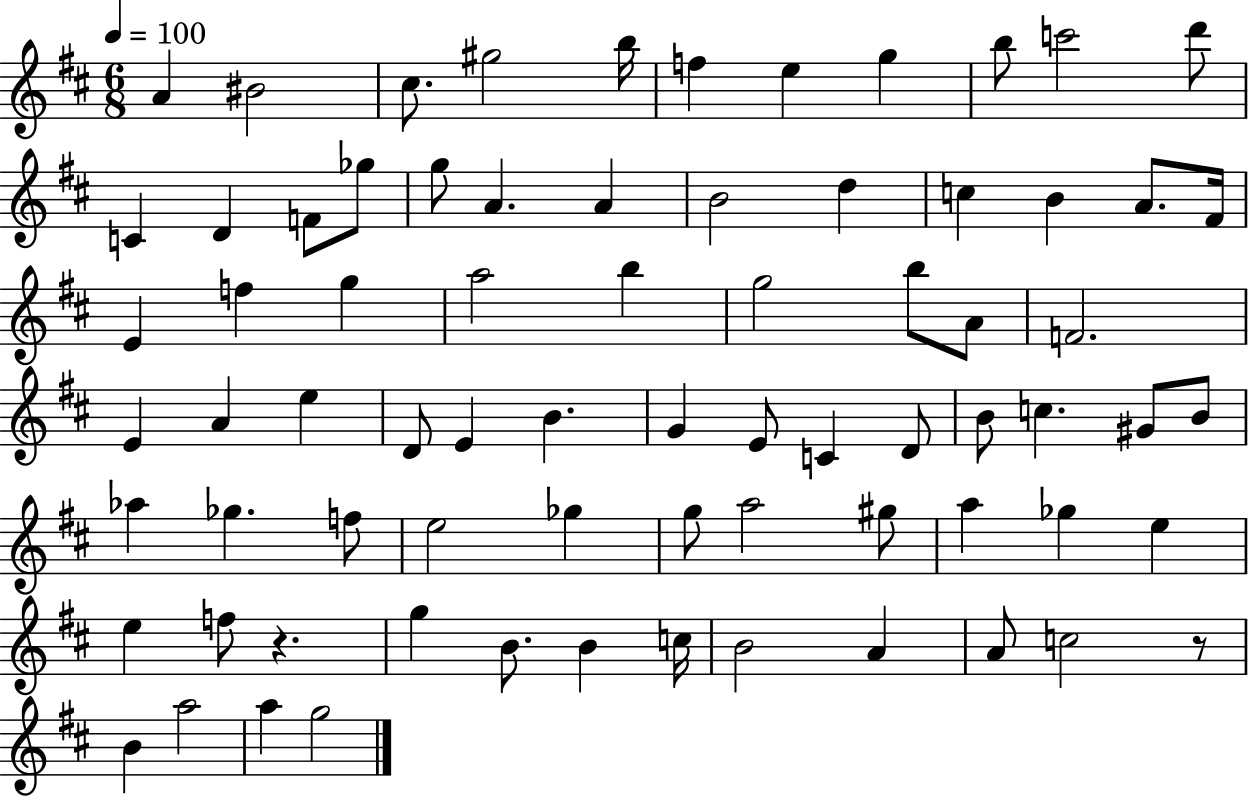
{
  \clef treble
  \numericTimeSignature
  \time 6/8
  \key d \major
  \tempo 4 = 100
  a'4 bis'2 | cis''8. gis''2 b''16 | f''4 e''4 g''4 | b''8 c'''2 d'''8 | \break c'4 d'4 f'8 ges''8 | g''8 a'4. a'4 | b'2 d''4 | c''4 b'4 a'8. fis'16 | \break e'4 f''4 g''4 | a''2 b''4 | g''2 b''8 a'8 | f'2. | \break e'4 a'4 e''4 | d'8 e'4 b'4. | g'4 e'8 c'4 d'8 | b'8 c''4. gis'8 b'8 | \break aes''4 ges''4. f''8 | e''2 ges''4 | g''8 a''2 gis''8 | a''4 ges''4 e''4 | \break e''4 f''8 r4. | g''4 b'8. b'4 c''16 | b'2 a'4 | a'8 c''2 r8 | \break b'4 a''2 | a''4 g''2 | \bar "|."
}